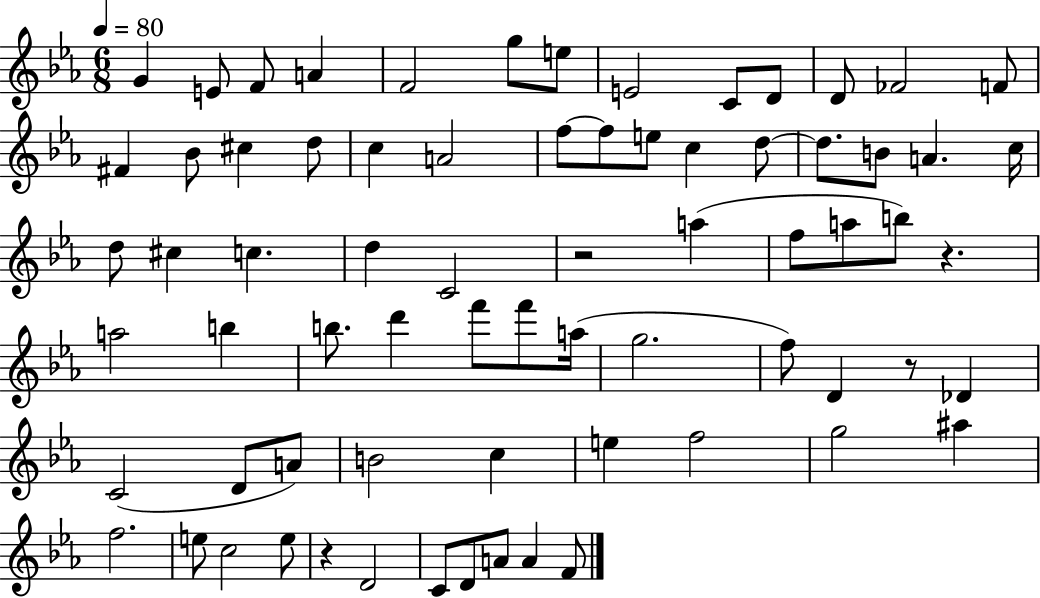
X:1
T:
M:6/8
L:1/8
Q:1/4=80
K:Eb
G2 =E F =A2 | F4 g =e | =E4 C D | D _F4 =F |
^F2 B ^c2 d | c2 =A4 | f- f =e c2 d- | d3/2 =B =A3 c/2 |
d ^c2 =c3 | d2 C4 | z4 (=a2 | f =a =b) z3 |
=a4 =b2 | =b3/2 d'2 f' f' (=a/2 | g6 | f) D2 z _D2 |
(C4 D =A) | =B4 c2 | =e2 f4 | g4 ^a2 |
f6 | =e c4 =e | z2 D4 | C D =A =A2 F |]